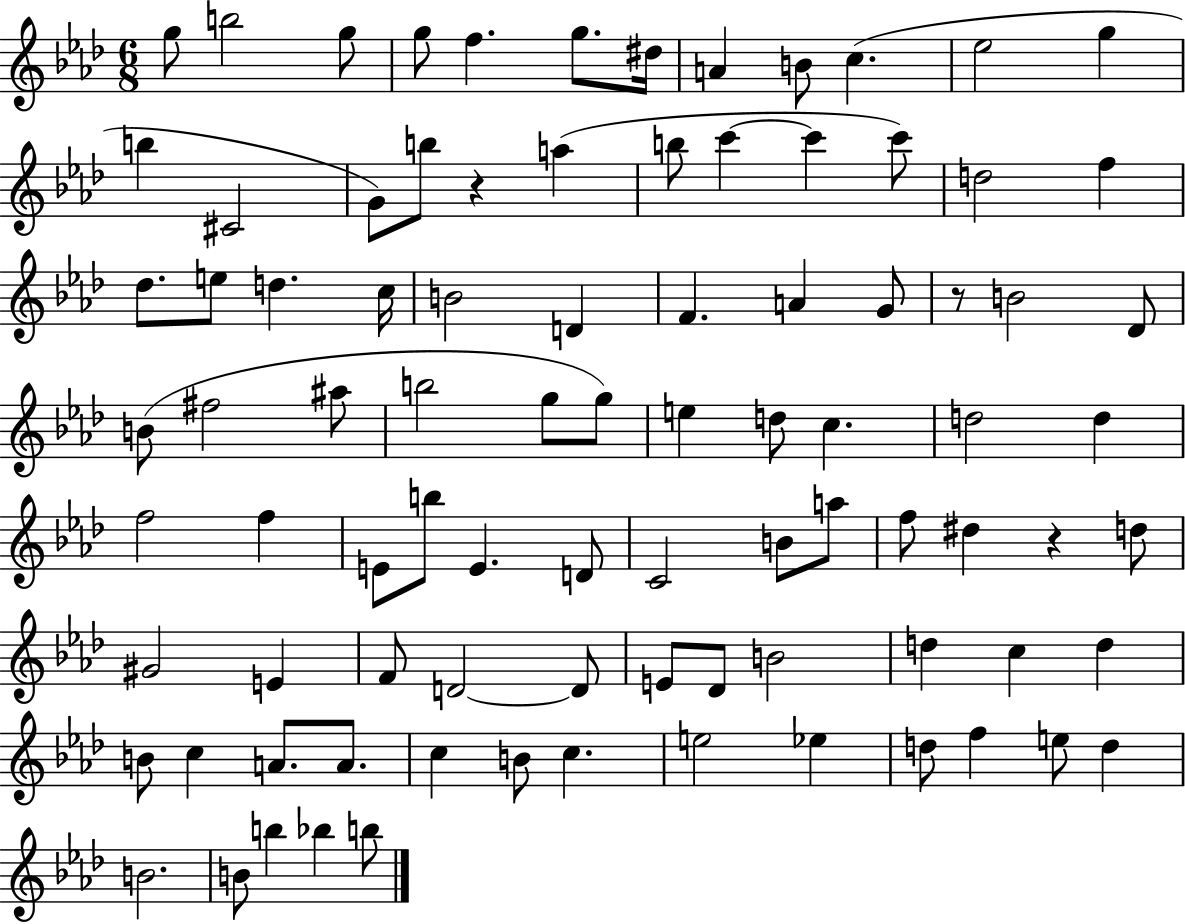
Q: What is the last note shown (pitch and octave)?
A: B5